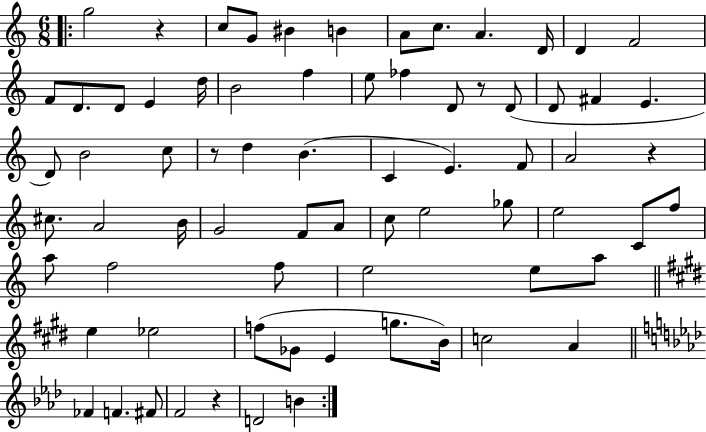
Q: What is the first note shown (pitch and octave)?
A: G5